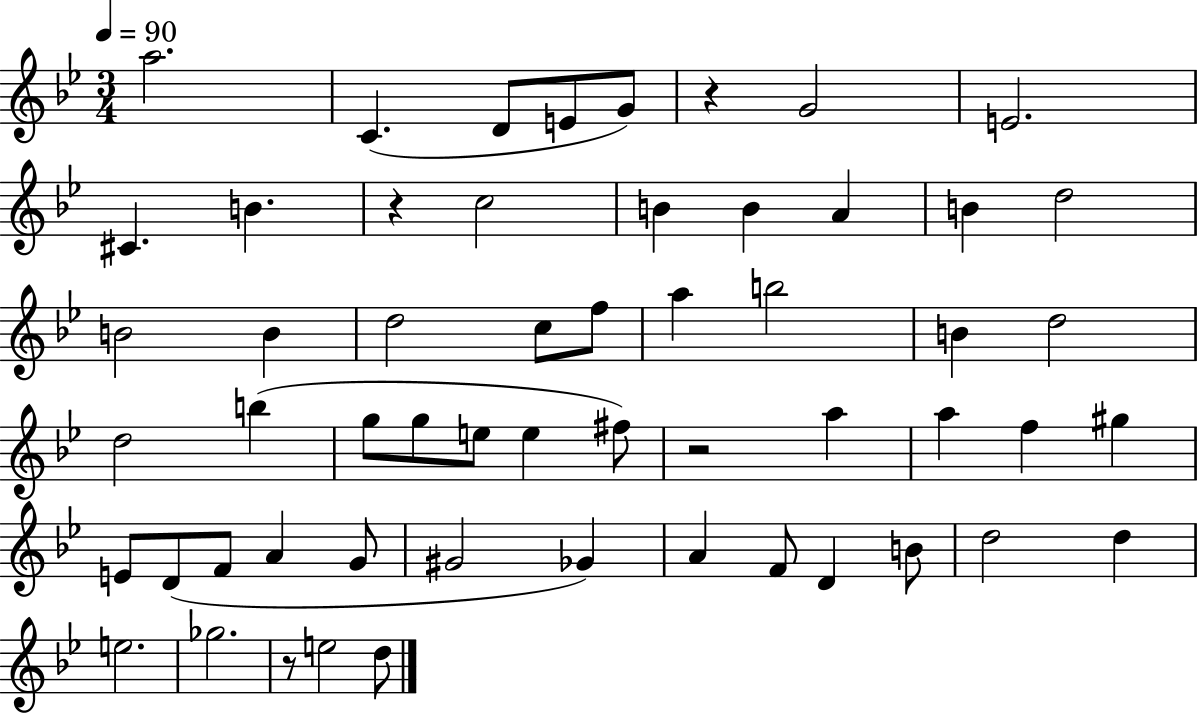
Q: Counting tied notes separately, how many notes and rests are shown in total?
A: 56